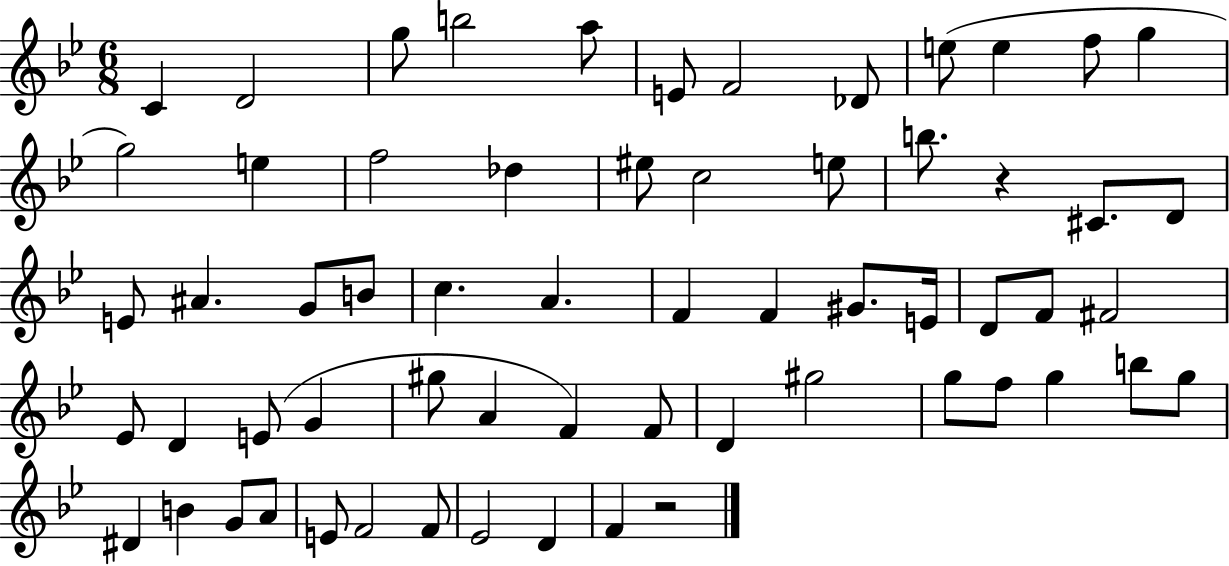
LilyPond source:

{
  \clef treble
  \numericTimeSignature
  \time 6/8
  \key bes \major
  c'4 d'2 | g''8 b''2 a''8 | e'8 f'2 des'8 | e''8( e''4 f''8 g''4 | \break g''2) e''4 | f''2 des''4 | eis''8 c''2 e''8 | b''8. r4 cis'8. d'8 | \break e'8 ais'4. g'8 b'8 | c''4. a'4. | f'4 f'4 gis'8. e'16 | d'8 f'8 fis'2 | \break ees'8 d'4 e'8( g'4 | gis''8 a'4 f'4) f'8 | d'4 gis''2 | g''8 f''8 g''4 b''8 g''8 | \break dis'4 b'4 g'8 a'8 | e'8 f'2 f'8 | ees'2 d'4 | f'4 r2 | \break \bar "|."
}